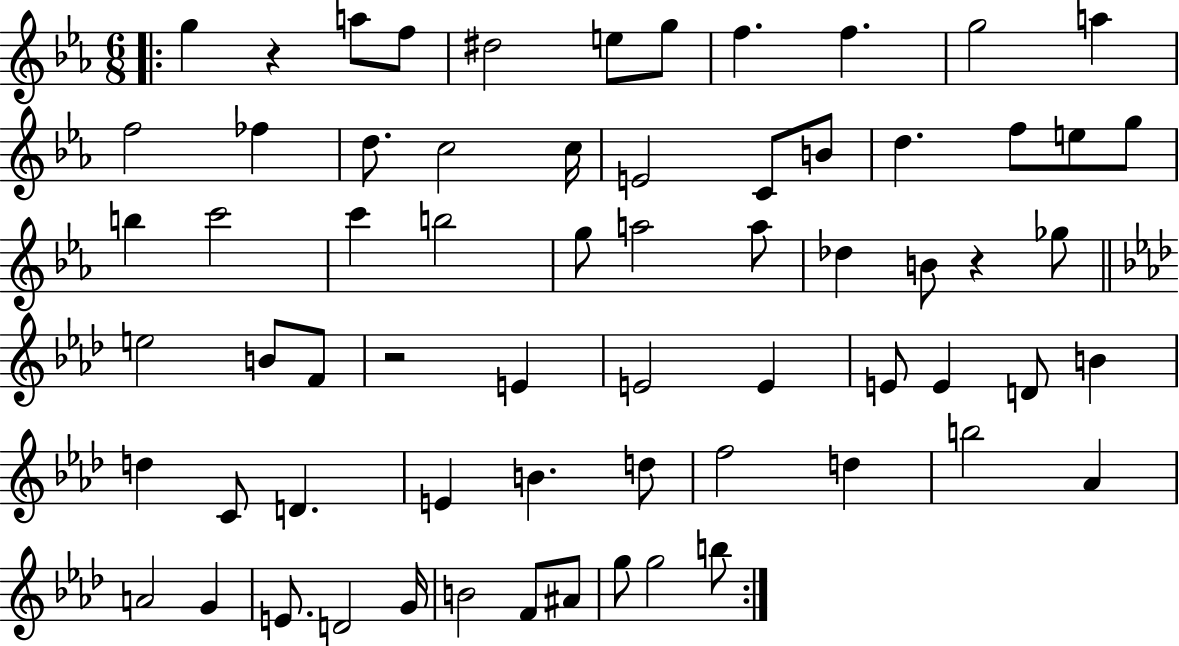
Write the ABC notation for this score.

X:1
T:
M:6/8
L:1/8
K:Eb
|: g2 z2 =a f | ^d4 =e g | f3 f3 | g4 =a2 |
f4 _f2 | d3/2 c4 c/2 | =E4 C =B | d3 f =e g |
=b2 c'4 | c'2 =b4 | g =a4 =a | _d2 =B z2 _g ||
K:Ab
=e4 =B F | z4 =E2 | =E4 =E2 | =E =E2 =D =B2 |
=d2 C =D3 | =E2 =B3 =d | f4 =d2 | =b4 A2 |
=A4 G2 | =E3/2 =D4 G/2 | =B4 F ^A | g g4 =b :|